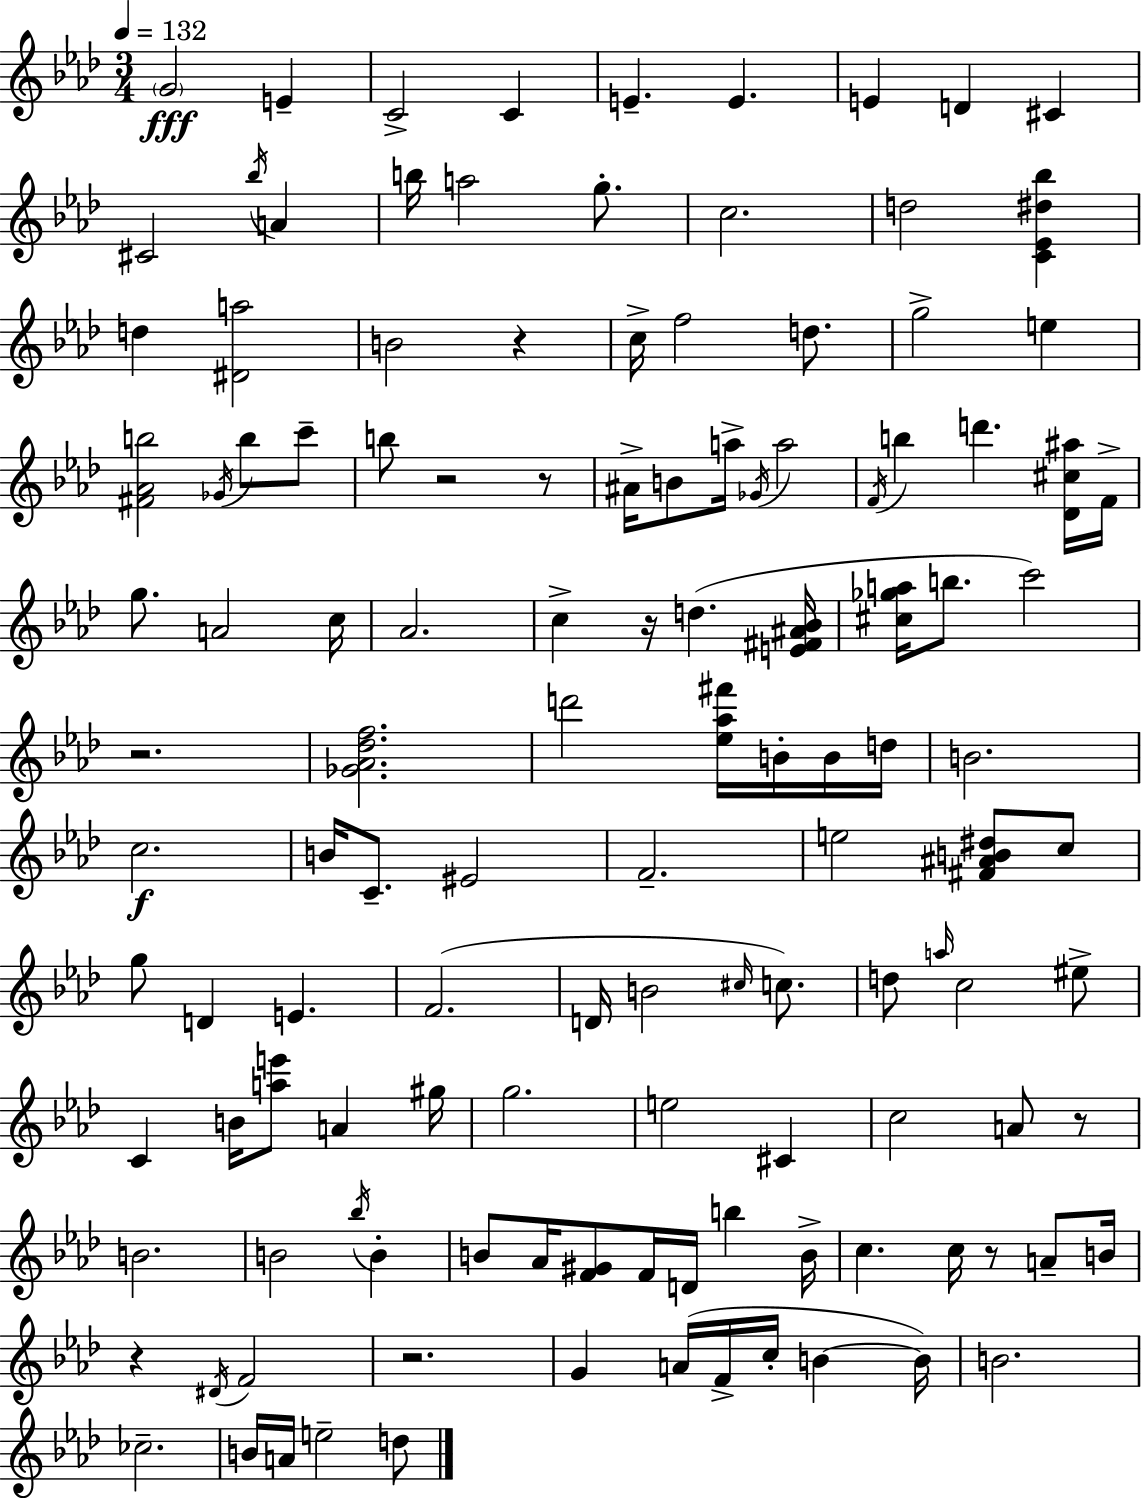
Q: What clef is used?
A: treble